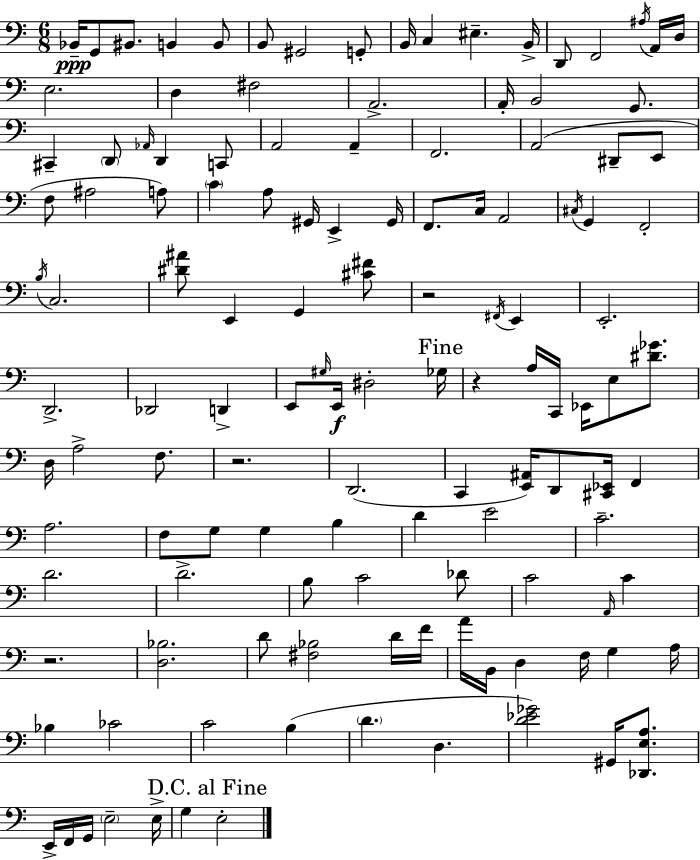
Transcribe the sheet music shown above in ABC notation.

X:1
T:
M:6/8
L:1/8
K:Am clef=bass
!ppp!!tenuto!_B,,/2 G,, ^B,,3/2 =B,,2 =B,, | B,, ^G,,4 .=G,, | B,,/2 C,2 !tenuto!^E,3 !accent!B,,/2 | D,, F,,4 {/^A,/2} =A,,/2 D,/2 |
E,6 | D,2 ^F,4 | !accent!A,,6 | .A,,/2 B,,4 G,,3/2 |
!tenuto!^C,,2 D,, {_A,,/2} D,,2 =C,, | A,,4 !tenuto!A,,2 | F,,6 | (A,,4 !tenuto!^D,, E,, |
F, ^A,4 =A,) | C2 A, ^G,,/2 !accent!E,,2 ^G,,/2 | F,,3/2 C,/2 A,,4 | {/^C,/2} G,,2 .F,,4 |
{/B,/2} C,6 | [^D^A] E,,2 G,,2 [^C^F] | z4 {/^F,,/2} E,,2 | .E,,6 |
!accent!D,,6 | _D,,4 !accent!=D,,2 | E,, {^G,/2} !f!E,,/2 .^D,4 _G,/2 "^Fine"| z2 A,/2 C,,/2 _E,,/2 =E, [^D_G]3/2 |
D,/2 !accent!A,4 F,3/2 | z6 | (D,,6 | C,,2 [E,,^A,,]/2) D,, [^C,,_E,,]/2 F,,2 |
A,6 | F, G, G,2 B,2 | D2 E4 | !tenuto!C6 |
D6 | !accent!D6 | B, C4 _D | C4 {A,,/2} C2 |
z6 | [D,_B,]6 | D [^F,_B,]4 D/2 =F/2 | A/2 B,,/2 D,2 F,/2 G,2 A,/2 |
_B,2 _C4 | C4 (B,2 | D3 D,3 | [D_E_G]4) ^G,,/2 [_D,,=E,A,]3/2 |
!accent!E,,/2 F,,/2 G,,/2 !tenuto!E,4 !accent!E,/2 | G,2 .E,4 "^D.C. al Fine"|]